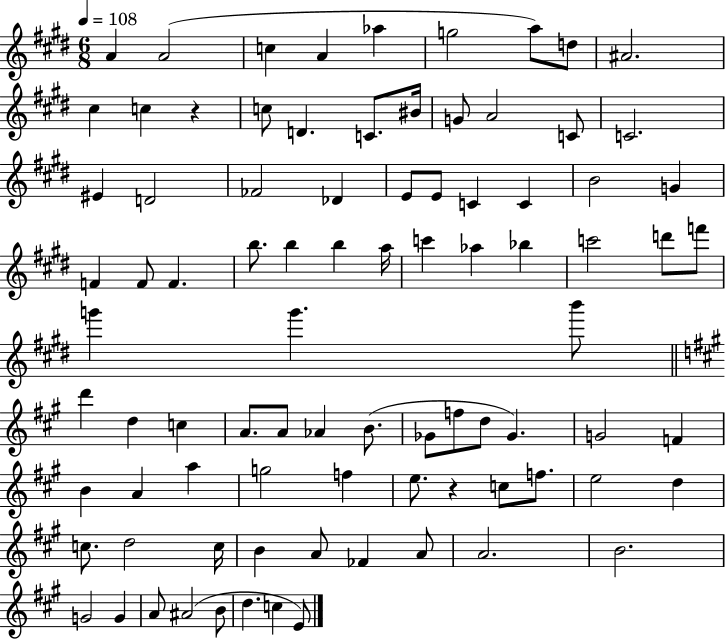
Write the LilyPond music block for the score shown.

{
  \clef treble
  \numericTimeSignature
  \time 6/8
  \key e \major
  \tempo 4 = 108
  a'4 a'2( | c''4 a'4 aes''4 | g''2 a''8) d''8 | ais'2. | \break cis''4 c''4 r4 | c''8 d'4. c'8. bis'16 | g'8 a'2 c'8 | c'2. | \break eis'4 d'2 | fes'2 des'4 | e'8 e'8 c'4 c'4 | b'2 g'4 | \break f'4 f'8 f'4. | b''8. b''4 b''4 a''16 | c'''4 aes''4 bes''4 | c'''2 d'''8 f'''8 | \break g'''4 g'''4. b'''8 | \bar "||" \break \key a \major d'''4 d''4 c''4 | a'8. a'8 aes'4 b'8.( | ges'8 f''8 d''8 ges'4.) | g'2 f'4 | \break b'4 a'4 a''4 | g''2 f''4 | e''8. r4 c''8 f''8. | e''2 d''4 | \break c''8. d''2 c''16 | b'4 a'8 fes'4 a'8 | a'2. | b'2. | \break g'2 g'4 | a'8 ais'2( b'8 | d''4. c''4 e'8) | \bar "|."
}